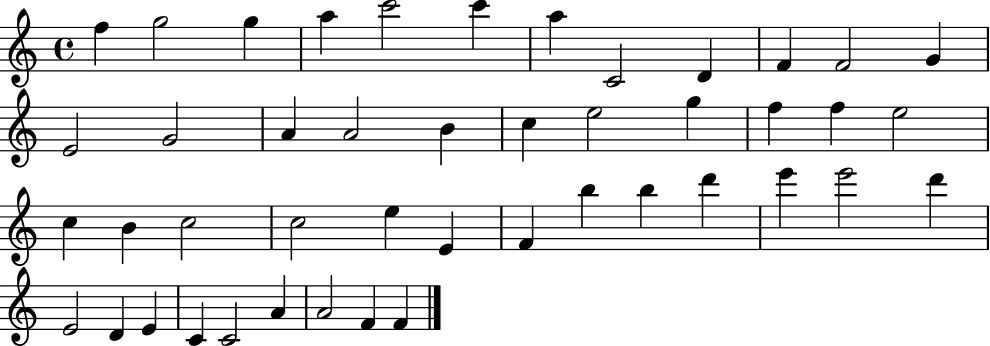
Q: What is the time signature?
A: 4/4